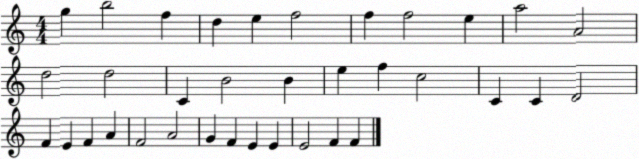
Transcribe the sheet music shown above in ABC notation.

X:1
T:
M:4/4
L:1/8
K:C
g2 b4 f2 | d2 e2 f4 | f2 f4 e2 | a4 A4 |
d4 d4 | C2 B4 B2 | e2 f2 c4 | C2 C2 D4 |
F2 E2 F2 A2 | F4 A4 | G2 F2 E2 E2 | E4 F2 F2 |]